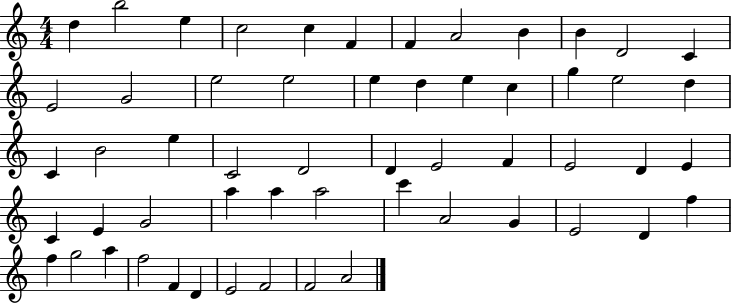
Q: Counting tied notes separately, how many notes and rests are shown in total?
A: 56